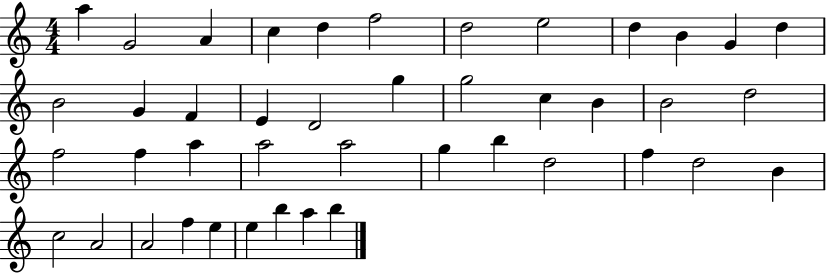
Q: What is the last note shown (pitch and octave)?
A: B5